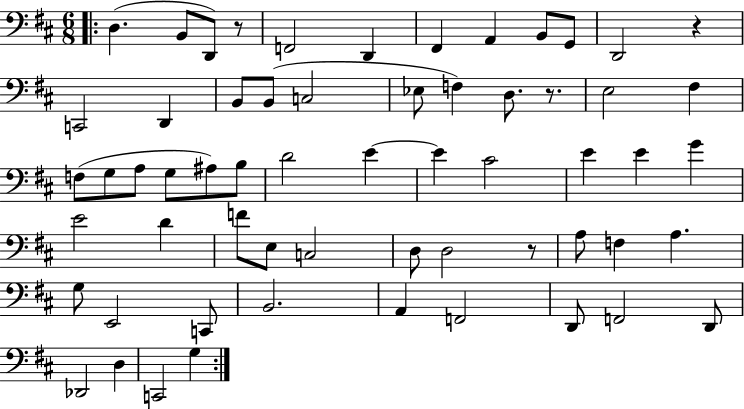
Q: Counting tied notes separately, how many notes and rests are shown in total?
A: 60